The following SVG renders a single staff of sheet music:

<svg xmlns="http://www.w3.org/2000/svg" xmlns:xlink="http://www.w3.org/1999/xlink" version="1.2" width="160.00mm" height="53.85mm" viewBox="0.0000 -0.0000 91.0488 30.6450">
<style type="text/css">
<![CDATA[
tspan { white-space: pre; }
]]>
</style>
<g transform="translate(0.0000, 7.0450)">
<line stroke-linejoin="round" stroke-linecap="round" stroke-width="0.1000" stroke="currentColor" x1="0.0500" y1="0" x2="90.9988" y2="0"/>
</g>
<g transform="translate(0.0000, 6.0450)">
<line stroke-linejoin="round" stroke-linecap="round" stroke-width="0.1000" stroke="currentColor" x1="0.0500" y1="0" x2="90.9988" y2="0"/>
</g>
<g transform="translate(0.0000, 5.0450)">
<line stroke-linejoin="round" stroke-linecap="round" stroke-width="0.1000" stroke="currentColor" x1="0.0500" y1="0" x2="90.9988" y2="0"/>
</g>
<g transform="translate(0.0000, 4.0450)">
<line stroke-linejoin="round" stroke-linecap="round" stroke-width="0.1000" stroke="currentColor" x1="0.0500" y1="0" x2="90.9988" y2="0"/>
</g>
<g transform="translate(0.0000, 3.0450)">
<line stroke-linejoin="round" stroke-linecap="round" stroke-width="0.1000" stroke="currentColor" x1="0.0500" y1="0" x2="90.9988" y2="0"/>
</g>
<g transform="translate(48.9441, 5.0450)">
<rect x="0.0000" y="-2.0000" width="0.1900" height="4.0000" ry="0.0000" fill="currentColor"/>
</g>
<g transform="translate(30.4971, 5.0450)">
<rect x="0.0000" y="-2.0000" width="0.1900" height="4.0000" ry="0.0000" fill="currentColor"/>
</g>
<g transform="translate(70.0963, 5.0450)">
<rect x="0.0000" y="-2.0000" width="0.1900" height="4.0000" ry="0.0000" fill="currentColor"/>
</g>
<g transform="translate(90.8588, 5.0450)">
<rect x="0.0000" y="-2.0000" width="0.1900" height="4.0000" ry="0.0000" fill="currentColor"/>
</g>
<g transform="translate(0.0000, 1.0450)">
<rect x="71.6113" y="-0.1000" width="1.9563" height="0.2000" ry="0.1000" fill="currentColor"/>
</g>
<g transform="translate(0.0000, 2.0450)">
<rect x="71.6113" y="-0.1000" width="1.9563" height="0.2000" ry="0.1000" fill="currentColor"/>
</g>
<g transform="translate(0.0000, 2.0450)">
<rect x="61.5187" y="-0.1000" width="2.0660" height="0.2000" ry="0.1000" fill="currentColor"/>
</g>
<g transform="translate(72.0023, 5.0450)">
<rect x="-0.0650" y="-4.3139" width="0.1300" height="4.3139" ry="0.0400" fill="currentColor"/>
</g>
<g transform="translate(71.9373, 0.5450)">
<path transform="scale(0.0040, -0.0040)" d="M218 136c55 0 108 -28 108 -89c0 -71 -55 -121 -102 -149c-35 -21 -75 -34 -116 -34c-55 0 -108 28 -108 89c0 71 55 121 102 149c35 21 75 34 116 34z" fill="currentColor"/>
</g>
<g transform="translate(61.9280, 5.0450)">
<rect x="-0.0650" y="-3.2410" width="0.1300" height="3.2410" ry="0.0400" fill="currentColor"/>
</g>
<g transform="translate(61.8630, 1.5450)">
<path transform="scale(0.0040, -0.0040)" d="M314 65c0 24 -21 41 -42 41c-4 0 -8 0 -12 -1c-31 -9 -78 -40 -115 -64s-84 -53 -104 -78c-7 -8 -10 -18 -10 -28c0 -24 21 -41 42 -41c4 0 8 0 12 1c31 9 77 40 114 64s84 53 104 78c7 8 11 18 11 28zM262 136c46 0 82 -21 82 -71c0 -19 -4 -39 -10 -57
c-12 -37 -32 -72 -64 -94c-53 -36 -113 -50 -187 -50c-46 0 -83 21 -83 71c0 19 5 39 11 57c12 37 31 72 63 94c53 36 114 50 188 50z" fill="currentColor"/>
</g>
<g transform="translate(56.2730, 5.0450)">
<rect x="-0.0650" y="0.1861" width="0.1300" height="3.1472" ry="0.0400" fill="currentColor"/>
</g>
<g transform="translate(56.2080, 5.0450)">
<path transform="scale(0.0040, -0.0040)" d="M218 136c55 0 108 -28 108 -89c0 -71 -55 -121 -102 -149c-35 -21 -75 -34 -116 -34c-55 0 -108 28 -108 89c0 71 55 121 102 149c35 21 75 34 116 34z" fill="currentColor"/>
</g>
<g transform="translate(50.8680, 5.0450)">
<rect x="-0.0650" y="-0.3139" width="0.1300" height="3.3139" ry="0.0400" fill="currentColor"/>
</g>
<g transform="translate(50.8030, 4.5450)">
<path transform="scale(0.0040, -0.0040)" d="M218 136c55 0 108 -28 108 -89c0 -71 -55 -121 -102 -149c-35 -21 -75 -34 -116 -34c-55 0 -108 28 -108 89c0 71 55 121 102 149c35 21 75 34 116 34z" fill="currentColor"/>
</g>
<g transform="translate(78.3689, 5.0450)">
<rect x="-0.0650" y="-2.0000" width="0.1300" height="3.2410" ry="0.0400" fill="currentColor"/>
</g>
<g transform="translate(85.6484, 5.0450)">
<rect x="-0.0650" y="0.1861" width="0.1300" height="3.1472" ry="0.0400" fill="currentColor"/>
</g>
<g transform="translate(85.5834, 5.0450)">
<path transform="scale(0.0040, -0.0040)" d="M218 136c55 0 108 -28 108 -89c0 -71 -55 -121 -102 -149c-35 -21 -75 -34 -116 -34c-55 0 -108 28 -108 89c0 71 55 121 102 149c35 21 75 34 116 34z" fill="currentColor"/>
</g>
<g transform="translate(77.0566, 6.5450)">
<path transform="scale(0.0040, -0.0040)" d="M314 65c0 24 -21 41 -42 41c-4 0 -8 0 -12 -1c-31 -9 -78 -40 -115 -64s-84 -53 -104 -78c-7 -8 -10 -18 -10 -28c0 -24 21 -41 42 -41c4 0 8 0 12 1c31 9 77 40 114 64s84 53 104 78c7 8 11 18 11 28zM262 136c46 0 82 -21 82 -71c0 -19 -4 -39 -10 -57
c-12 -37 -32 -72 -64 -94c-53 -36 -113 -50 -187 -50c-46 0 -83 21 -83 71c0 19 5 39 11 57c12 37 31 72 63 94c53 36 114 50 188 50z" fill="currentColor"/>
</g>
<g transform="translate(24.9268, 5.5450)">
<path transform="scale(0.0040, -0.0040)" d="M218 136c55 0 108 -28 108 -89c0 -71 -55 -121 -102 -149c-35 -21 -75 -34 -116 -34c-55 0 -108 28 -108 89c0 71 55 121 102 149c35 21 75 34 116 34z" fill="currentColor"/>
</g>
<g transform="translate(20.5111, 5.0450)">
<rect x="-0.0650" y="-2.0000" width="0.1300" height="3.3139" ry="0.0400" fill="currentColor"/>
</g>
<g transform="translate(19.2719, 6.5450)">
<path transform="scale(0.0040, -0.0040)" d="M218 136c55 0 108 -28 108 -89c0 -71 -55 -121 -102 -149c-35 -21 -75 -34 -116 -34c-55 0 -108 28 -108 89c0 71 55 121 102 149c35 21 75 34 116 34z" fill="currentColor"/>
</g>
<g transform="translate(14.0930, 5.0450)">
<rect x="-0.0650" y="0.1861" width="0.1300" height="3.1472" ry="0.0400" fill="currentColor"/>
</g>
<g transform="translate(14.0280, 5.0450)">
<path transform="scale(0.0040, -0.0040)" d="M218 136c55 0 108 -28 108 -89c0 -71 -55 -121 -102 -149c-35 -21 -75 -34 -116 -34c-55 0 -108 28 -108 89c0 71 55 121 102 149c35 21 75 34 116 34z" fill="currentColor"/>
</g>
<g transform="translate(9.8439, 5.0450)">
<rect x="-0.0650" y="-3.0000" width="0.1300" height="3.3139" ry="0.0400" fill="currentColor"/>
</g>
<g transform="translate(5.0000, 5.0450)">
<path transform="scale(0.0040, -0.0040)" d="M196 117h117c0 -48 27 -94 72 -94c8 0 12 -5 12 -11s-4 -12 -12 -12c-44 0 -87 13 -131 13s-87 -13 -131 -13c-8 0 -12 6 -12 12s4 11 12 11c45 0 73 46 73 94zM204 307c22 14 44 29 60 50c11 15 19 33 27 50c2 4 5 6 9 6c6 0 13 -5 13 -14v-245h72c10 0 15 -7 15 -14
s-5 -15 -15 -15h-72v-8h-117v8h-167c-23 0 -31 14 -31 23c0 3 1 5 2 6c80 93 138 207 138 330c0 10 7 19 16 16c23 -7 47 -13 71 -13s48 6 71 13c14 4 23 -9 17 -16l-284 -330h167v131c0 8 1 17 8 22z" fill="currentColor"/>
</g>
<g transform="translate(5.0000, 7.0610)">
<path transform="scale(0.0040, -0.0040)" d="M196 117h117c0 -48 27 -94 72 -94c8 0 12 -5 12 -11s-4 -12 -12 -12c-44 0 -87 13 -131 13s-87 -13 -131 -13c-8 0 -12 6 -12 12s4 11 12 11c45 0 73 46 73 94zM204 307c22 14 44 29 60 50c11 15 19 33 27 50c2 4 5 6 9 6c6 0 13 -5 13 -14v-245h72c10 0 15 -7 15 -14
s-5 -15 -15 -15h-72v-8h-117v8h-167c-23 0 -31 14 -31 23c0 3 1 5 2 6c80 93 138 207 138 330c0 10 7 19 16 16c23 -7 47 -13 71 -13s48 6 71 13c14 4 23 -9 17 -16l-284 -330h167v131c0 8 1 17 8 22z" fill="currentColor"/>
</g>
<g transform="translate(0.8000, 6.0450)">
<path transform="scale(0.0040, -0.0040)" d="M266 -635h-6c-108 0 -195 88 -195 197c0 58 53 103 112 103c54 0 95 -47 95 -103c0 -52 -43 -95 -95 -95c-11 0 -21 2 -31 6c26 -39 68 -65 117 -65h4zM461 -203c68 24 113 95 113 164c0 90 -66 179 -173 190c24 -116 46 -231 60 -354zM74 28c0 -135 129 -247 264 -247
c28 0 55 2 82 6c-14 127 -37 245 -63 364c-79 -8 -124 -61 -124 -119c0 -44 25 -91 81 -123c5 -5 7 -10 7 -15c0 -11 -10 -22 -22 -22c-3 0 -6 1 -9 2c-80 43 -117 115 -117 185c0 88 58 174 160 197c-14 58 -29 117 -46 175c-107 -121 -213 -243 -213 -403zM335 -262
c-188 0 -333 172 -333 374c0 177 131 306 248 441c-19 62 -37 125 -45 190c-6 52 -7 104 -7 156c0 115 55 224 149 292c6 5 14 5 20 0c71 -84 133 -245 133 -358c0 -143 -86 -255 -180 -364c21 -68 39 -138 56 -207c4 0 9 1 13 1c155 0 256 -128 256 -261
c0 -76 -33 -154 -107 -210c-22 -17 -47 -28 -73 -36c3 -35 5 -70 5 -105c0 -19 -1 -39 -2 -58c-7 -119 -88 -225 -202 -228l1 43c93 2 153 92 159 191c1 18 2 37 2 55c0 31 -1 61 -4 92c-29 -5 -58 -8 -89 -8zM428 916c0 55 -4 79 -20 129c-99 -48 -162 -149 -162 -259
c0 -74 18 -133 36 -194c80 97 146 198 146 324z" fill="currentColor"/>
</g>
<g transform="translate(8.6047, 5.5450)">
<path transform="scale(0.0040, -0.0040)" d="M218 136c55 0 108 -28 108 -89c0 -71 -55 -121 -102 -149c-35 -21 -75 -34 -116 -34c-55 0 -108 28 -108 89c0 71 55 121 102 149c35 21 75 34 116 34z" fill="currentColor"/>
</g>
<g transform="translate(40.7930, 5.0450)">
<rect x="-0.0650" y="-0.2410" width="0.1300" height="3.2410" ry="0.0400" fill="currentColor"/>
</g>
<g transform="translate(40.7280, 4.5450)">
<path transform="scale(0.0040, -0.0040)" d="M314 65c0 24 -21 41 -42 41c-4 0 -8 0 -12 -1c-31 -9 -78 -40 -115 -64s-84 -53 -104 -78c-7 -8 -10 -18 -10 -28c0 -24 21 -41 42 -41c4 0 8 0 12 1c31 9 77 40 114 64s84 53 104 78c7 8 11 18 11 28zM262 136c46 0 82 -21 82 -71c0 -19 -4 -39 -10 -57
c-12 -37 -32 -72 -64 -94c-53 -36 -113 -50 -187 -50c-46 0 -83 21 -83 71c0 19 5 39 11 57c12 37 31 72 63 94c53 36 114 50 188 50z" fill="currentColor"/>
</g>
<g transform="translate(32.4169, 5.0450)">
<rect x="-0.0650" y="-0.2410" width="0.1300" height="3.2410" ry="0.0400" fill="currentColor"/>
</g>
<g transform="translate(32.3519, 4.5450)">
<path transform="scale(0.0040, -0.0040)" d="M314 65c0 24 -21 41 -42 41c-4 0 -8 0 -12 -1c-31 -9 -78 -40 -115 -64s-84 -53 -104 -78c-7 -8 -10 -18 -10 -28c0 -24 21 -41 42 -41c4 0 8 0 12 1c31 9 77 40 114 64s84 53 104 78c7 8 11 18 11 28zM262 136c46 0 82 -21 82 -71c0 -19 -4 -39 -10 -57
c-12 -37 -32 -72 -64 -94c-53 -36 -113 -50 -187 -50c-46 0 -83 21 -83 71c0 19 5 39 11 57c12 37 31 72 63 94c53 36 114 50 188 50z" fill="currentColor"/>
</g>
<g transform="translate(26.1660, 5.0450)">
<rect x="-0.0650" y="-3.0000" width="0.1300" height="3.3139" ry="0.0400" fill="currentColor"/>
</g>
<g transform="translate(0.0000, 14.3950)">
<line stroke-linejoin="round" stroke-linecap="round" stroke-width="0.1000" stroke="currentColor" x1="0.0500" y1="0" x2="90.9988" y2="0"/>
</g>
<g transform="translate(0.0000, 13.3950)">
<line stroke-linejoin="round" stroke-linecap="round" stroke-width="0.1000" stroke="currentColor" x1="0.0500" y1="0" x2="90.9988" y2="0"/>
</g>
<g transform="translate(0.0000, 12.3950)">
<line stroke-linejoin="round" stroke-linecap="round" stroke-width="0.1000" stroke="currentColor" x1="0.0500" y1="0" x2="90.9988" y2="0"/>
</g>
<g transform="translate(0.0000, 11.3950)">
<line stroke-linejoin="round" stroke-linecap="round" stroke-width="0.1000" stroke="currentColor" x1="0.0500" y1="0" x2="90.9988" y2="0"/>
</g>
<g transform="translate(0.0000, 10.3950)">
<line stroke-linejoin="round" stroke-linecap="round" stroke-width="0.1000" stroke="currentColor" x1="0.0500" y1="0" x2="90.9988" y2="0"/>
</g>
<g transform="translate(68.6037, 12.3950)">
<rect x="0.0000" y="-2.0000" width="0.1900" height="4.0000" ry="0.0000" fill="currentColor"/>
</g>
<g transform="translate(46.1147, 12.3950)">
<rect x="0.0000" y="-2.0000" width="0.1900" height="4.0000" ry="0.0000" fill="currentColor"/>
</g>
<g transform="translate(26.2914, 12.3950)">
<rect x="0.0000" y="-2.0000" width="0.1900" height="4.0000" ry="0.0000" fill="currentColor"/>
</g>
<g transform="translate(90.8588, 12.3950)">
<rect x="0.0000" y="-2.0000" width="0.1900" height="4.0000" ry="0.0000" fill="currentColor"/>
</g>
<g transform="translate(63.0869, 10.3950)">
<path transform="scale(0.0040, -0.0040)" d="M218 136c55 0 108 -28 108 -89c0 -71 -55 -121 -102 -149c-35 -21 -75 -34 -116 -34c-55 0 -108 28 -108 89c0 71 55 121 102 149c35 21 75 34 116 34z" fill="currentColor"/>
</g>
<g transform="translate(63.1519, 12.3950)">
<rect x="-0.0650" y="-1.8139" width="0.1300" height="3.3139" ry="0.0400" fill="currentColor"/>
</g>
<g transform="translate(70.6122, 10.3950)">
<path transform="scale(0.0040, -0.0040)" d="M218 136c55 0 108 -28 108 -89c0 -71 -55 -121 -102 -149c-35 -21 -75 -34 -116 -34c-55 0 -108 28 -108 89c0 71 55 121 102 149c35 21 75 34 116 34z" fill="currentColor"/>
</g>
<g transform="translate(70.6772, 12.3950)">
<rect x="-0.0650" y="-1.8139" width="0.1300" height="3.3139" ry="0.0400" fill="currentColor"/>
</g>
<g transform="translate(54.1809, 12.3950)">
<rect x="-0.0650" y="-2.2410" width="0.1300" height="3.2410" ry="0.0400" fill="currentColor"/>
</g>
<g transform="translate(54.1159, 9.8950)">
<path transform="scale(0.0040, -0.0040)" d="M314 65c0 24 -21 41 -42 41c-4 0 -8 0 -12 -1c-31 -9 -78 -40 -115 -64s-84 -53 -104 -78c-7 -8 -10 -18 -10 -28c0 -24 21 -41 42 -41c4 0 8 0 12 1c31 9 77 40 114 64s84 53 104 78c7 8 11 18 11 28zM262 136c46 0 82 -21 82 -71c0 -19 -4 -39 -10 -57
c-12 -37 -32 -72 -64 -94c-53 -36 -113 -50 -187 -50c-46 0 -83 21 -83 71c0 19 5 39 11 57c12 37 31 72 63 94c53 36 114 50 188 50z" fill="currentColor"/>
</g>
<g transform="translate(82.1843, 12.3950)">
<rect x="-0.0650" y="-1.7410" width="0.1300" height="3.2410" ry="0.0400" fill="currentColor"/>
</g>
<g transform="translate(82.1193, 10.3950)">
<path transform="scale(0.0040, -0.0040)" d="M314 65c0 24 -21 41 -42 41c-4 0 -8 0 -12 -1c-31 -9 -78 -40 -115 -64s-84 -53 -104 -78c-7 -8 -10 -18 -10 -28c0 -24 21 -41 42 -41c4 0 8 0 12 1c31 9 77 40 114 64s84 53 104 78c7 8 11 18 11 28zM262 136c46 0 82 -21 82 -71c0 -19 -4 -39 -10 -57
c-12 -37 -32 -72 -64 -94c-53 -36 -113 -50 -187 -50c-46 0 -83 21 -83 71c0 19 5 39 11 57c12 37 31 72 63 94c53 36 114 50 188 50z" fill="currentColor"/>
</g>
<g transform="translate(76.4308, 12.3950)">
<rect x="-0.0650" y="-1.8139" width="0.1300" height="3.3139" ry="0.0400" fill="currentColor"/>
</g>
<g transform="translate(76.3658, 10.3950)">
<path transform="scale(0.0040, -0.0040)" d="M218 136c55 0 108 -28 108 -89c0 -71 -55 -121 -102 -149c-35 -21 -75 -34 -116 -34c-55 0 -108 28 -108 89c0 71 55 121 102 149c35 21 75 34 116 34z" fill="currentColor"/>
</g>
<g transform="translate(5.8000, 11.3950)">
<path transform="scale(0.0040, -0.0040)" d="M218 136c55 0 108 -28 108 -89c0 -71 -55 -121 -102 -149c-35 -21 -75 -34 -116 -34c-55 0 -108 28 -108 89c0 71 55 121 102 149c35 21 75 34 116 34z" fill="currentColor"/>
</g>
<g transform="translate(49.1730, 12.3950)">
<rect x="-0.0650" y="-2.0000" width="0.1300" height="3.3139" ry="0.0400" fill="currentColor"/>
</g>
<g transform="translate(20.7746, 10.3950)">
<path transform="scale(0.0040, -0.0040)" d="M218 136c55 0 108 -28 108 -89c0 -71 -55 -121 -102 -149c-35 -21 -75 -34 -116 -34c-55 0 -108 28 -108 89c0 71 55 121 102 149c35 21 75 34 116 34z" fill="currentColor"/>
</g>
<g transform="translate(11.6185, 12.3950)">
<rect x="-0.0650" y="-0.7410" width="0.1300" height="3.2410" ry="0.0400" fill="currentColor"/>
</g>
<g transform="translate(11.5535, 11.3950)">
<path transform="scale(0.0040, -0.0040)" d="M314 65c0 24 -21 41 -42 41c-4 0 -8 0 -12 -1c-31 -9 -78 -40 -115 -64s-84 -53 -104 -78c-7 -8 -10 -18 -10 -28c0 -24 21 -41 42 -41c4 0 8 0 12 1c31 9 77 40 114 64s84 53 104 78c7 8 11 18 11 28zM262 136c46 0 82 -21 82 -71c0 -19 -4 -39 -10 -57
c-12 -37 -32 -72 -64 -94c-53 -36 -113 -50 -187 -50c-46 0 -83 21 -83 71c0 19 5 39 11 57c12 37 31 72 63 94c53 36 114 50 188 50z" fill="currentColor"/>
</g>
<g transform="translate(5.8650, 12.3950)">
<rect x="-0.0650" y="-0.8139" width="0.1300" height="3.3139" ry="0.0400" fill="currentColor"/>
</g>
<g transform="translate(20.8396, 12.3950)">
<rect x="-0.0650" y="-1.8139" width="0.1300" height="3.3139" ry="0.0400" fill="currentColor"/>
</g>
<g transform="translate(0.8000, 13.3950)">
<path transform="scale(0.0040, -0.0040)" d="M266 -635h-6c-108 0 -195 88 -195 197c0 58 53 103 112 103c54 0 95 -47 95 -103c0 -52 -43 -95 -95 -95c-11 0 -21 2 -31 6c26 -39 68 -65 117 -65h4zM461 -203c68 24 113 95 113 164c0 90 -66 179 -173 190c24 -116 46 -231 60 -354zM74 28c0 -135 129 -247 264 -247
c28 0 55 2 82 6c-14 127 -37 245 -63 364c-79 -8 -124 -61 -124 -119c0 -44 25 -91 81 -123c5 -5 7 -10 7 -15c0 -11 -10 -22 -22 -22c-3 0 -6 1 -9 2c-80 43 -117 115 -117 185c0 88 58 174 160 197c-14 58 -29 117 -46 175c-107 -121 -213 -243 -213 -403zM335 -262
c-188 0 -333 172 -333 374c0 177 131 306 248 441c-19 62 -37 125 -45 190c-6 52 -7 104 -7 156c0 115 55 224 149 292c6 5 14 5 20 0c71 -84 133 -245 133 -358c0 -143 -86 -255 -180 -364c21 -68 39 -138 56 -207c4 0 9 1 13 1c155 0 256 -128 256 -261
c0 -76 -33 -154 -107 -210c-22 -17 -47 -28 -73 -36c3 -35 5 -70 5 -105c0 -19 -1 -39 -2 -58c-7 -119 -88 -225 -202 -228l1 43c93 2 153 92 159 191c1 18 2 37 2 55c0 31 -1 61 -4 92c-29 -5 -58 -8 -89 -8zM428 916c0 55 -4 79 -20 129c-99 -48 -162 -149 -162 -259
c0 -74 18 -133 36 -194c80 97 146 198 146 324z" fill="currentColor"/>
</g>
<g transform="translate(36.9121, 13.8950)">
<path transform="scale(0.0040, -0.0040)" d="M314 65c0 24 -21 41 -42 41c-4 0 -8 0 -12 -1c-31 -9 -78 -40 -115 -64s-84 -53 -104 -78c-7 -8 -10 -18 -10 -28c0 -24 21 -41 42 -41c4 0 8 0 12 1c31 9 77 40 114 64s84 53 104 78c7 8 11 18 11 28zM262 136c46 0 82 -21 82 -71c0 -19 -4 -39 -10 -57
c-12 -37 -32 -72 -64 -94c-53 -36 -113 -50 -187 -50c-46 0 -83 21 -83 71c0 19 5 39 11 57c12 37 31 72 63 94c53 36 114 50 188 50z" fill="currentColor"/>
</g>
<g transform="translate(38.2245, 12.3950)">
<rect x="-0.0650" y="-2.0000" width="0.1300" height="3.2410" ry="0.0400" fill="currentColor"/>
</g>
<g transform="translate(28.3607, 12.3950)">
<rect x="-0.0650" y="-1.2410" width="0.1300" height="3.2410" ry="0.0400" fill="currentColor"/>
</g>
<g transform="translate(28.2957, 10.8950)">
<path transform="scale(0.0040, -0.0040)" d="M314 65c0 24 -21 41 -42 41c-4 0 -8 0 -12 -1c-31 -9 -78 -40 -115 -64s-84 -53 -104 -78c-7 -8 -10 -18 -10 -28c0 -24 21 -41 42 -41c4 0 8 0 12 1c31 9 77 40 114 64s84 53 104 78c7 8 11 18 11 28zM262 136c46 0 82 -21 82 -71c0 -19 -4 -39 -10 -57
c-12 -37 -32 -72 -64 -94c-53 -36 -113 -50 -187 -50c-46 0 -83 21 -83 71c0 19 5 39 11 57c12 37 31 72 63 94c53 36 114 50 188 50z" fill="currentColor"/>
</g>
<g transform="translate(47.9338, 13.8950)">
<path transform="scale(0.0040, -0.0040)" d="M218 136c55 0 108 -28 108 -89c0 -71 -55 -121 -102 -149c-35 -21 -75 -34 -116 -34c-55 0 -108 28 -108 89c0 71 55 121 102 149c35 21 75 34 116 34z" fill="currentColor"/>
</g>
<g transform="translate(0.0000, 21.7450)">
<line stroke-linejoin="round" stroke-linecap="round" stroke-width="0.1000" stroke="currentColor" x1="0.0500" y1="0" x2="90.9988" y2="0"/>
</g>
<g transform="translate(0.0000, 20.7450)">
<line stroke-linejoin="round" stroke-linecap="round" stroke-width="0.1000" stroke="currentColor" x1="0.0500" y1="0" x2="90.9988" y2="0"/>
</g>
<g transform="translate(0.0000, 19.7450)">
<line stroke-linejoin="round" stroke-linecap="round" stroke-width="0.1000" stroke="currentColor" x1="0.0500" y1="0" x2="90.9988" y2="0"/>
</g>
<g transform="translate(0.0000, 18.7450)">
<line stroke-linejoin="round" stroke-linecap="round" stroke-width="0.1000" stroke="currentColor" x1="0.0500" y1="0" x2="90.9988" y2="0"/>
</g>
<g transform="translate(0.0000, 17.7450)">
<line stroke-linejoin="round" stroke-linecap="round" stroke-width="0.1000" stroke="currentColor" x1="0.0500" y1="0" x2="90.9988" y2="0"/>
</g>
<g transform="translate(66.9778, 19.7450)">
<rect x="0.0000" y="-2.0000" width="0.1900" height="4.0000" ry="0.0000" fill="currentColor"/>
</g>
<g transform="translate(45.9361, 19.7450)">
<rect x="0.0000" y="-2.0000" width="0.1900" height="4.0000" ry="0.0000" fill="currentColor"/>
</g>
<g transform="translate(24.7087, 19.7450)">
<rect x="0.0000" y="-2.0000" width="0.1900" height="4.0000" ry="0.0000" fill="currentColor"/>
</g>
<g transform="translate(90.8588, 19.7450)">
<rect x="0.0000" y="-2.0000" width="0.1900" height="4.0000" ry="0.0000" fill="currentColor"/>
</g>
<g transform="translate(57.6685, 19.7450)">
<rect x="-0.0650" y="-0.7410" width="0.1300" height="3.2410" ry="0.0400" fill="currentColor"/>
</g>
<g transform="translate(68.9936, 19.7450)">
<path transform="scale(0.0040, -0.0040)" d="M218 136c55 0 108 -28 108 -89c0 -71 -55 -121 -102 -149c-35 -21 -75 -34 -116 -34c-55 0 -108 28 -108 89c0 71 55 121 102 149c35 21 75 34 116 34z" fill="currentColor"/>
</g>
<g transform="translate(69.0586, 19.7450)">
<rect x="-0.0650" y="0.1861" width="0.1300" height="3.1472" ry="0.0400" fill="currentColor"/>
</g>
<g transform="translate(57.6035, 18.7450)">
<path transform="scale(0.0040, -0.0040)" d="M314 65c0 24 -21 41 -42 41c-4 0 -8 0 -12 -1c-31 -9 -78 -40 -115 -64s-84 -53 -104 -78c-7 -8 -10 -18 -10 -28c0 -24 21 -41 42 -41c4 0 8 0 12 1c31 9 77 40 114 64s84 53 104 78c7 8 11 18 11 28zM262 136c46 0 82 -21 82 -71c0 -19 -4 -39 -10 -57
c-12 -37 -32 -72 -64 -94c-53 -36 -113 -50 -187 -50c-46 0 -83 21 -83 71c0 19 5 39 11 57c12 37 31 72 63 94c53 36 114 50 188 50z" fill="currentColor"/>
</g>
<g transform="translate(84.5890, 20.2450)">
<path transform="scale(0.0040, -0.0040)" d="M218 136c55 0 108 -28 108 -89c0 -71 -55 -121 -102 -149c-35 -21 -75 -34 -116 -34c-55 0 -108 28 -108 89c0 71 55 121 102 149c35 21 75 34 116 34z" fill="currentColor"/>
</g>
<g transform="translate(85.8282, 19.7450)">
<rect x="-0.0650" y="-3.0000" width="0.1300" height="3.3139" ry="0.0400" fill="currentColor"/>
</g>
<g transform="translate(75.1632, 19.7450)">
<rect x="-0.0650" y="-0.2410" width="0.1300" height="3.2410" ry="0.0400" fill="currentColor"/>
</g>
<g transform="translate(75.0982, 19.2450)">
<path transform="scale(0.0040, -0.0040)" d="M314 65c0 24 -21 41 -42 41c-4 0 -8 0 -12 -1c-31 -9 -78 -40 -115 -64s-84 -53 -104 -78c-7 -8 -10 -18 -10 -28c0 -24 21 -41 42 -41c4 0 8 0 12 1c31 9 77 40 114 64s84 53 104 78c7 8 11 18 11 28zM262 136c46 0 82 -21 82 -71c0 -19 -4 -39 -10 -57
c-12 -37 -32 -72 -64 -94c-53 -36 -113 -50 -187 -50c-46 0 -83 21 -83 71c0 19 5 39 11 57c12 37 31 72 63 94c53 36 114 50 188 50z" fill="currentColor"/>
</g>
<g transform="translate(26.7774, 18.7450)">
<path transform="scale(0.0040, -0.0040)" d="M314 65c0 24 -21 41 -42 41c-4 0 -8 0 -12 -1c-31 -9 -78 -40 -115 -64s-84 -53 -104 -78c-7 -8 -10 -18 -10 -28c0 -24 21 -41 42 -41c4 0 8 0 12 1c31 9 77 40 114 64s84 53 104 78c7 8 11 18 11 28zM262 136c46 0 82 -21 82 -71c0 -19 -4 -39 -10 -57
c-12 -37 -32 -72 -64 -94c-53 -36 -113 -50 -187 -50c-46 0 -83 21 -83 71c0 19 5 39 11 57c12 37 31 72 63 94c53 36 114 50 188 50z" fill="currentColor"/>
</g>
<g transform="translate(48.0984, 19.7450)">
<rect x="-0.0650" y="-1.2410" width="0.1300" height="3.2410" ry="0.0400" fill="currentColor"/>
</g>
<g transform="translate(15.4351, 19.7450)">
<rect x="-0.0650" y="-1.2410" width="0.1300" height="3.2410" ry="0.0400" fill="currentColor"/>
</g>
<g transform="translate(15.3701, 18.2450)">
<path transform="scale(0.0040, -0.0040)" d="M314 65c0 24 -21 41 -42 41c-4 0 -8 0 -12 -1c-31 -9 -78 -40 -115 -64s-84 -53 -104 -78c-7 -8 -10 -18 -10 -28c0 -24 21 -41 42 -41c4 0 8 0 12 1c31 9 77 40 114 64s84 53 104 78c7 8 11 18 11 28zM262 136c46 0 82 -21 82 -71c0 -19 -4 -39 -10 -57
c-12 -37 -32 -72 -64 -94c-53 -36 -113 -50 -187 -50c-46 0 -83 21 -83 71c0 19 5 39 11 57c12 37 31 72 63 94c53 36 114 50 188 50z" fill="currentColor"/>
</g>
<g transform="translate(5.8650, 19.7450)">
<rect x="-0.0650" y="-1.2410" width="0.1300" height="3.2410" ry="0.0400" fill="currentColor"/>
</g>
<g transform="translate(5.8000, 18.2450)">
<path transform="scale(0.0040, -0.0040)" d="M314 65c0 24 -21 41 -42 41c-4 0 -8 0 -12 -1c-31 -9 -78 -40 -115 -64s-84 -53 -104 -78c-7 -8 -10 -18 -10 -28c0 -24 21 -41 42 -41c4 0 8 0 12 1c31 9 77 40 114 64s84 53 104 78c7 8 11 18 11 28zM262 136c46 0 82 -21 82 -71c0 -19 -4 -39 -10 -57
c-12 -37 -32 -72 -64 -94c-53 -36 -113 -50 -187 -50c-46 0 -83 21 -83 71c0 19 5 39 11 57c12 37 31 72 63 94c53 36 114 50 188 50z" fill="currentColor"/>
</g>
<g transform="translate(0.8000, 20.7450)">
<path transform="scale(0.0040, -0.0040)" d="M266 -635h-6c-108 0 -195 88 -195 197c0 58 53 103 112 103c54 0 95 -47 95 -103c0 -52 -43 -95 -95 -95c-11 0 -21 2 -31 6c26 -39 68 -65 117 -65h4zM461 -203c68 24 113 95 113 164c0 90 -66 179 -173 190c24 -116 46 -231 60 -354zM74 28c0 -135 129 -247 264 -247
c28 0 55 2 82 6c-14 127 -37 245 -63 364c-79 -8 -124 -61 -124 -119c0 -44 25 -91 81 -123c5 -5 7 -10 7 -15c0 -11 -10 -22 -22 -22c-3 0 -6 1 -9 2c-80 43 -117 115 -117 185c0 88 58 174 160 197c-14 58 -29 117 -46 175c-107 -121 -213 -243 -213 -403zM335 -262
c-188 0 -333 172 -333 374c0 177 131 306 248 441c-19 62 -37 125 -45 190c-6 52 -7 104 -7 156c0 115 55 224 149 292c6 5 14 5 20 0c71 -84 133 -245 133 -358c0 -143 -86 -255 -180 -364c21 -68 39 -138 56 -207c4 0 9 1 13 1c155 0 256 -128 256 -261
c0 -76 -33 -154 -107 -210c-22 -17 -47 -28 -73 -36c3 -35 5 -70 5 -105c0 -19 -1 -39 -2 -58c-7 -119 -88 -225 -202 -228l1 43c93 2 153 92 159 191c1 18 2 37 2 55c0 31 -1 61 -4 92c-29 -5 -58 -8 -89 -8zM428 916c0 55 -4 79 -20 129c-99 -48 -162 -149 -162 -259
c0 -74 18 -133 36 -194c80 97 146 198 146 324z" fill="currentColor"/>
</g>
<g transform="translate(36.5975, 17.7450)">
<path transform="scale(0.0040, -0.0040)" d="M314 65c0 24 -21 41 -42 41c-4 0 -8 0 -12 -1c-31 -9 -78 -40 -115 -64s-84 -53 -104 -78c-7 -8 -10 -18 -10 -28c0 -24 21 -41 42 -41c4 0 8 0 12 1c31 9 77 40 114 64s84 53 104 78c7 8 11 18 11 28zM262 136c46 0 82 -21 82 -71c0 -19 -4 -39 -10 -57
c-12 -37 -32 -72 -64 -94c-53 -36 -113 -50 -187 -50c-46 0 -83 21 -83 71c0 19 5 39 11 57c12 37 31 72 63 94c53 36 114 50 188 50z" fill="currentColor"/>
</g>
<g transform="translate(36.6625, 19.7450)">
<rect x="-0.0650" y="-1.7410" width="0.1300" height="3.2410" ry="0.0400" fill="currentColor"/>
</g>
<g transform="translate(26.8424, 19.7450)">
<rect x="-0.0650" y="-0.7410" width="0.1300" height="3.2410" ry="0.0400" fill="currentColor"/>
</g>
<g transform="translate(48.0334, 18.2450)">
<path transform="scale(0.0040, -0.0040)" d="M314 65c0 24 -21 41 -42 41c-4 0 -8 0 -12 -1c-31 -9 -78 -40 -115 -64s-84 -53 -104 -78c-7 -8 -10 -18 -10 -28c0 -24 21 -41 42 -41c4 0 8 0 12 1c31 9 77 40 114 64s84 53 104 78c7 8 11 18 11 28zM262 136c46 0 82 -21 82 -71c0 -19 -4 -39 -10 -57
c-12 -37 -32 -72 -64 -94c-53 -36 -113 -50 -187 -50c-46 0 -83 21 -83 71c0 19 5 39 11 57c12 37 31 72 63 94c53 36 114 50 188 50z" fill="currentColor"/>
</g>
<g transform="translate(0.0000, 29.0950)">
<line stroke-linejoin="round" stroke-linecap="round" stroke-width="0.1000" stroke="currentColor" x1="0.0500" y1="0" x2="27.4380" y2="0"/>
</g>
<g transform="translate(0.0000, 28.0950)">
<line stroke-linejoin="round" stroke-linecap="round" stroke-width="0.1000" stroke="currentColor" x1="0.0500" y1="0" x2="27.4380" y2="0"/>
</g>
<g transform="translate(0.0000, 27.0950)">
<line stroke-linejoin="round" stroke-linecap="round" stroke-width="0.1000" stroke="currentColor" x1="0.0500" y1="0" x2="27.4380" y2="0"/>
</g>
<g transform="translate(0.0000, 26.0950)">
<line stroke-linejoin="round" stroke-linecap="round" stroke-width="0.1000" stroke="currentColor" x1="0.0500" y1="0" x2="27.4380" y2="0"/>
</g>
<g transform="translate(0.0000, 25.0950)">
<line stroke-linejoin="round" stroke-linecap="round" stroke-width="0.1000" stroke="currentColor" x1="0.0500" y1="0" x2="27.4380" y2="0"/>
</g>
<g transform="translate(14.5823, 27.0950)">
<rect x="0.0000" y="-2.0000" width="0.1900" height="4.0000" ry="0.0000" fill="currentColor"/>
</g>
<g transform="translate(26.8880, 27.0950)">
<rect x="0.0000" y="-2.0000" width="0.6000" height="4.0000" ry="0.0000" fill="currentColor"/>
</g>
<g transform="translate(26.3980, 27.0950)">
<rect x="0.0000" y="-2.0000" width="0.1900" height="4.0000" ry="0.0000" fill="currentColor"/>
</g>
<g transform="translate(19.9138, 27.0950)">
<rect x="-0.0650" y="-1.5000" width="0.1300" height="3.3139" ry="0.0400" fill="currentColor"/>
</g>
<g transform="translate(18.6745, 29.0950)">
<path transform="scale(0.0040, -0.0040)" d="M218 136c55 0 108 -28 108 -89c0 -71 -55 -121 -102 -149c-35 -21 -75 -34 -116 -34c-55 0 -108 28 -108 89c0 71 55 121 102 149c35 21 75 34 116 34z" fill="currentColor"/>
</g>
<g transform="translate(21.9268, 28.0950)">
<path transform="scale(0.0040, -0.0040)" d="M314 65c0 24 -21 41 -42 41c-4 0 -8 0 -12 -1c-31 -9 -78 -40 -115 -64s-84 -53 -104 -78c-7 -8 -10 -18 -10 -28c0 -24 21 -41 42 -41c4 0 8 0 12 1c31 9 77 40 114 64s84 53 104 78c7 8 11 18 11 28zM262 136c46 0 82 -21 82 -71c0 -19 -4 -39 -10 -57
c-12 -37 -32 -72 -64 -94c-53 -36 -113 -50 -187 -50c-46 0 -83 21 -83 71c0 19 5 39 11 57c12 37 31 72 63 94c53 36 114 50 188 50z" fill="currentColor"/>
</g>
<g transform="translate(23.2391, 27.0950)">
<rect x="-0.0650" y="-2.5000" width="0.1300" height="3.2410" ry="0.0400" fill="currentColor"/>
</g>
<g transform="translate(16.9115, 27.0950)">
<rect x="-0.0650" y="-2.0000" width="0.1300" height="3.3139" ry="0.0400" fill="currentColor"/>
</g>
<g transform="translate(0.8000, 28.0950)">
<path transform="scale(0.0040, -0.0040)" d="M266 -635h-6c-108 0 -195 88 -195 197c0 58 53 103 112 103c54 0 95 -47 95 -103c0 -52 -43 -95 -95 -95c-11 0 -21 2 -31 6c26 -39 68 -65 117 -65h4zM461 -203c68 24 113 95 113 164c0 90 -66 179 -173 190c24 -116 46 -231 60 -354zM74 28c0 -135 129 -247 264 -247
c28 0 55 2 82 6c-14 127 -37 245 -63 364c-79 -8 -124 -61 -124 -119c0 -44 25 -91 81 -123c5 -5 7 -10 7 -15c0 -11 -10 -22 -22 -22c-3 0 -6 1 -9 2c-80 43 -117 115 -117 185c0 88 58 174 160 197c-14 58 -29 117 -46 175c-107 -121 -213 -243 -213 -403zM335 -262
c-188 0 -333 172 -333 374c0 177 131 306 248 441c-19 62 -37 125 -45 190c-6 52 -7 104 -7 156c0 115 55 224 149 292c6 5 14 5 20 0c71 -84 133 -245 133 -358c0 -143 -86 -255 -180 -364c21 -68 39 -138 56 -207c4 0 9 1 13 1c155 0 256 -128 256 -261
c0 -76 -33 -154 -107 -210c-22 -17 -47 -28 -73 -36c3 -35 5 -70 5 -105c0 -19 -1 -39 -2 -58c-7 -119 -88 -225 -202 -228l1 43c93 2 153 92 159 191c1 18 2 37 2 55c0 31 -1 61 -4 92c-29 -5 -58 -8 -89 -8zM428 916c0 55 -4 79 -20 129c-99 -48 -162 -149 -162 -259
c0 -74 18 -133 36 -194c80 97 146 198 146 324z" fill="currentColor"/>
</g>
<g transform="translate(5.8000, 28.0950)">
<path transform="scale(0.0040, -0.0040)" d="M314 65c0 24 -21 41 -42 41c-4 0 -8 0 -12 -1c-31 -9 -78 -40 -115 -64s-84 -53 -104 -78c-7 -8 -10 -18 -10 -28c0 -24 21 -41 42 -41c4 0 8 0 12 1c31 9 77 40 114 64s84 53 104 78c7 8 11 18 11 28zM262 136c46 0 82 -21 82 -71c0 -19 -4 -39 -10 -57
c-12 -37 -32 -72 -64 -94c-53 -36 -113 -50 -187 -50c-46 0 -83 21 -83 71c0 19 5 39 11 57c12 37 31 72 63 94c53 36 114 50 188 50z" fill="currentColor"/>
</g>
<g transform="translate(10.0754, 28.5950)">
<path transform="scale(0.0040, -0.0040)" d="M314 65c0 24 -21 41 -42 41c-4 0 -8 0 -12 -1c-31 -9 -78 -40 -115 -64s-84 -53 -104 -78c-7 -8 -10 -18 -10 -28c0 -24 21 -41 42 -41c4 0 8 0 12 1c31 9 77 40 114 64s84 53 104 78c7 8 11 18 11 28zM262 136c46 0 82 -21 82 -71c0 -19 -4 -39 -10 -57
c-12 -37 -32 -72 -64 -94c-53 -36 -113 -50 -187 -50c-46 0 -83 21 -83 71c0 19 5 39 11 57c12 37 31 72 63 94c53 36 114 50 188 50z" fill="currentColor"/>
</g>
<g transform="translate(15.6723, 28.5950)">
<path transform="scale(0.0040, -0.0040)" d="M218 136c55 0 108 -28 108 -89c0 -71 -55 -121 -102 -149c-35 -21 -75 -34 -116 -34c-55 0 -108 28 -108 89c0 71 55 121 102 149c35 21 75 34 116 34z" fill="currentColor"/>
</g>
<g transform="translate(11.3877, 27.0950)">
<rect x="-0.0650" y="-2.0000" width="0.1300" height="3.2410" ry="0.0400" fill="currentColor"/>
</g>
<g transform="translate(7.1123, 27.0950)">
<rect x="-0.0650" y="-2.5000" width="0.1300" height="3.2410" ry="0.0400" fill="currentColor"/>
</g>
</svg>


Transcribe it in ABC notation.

X:1
T:
M:4/4
L:1/8
K:C
A2 B2 F2 A2 | c4 c4 | c2 B2 b4 | d'2 F4 B2 |
d2 d4 f2 | e4 F4 | F2 g4 f2 | f2 f2 f4 |
e4 e4 | d4 f4 | e4 d4 | B2 c4 A2 |
G4 F4 | F2 E2 G4 |]